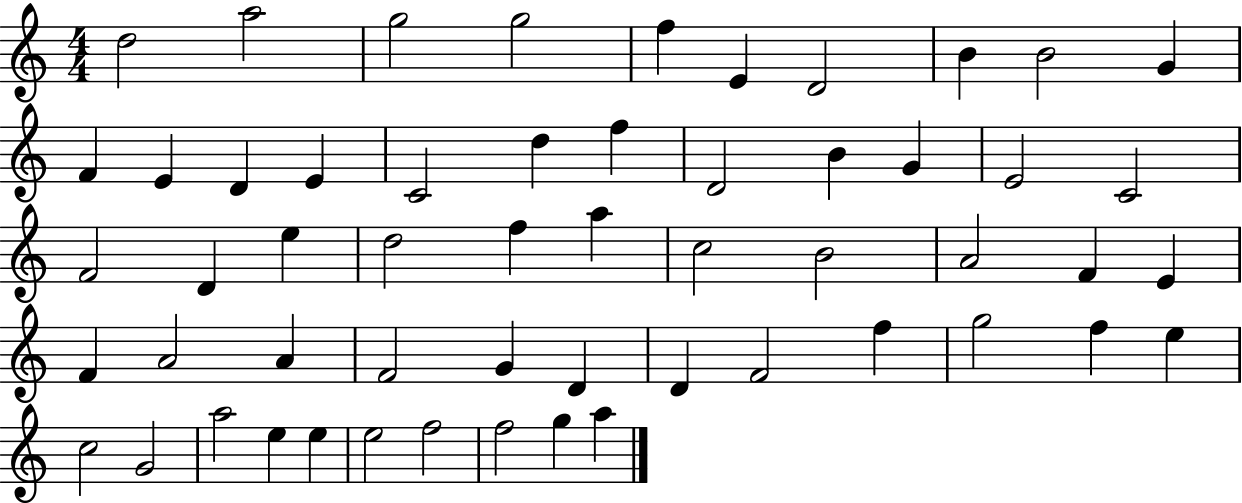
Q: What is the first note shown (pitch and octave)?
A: D5